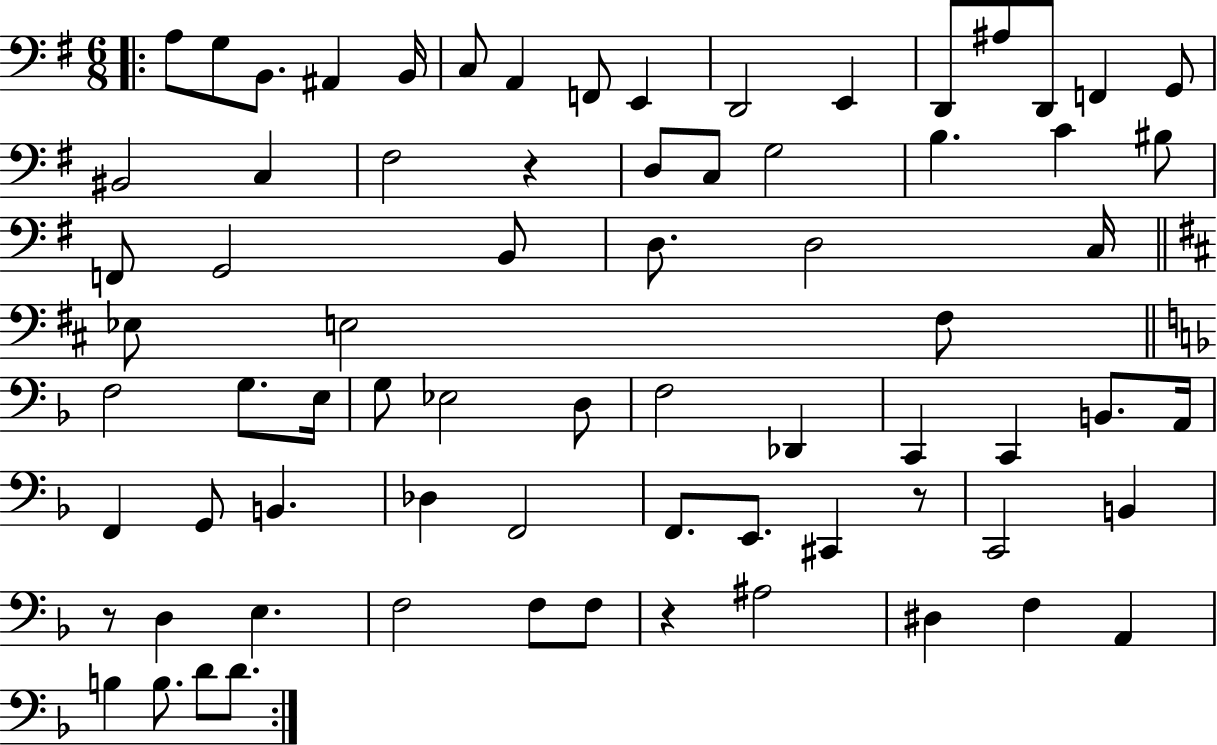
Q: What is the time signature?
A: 6/8